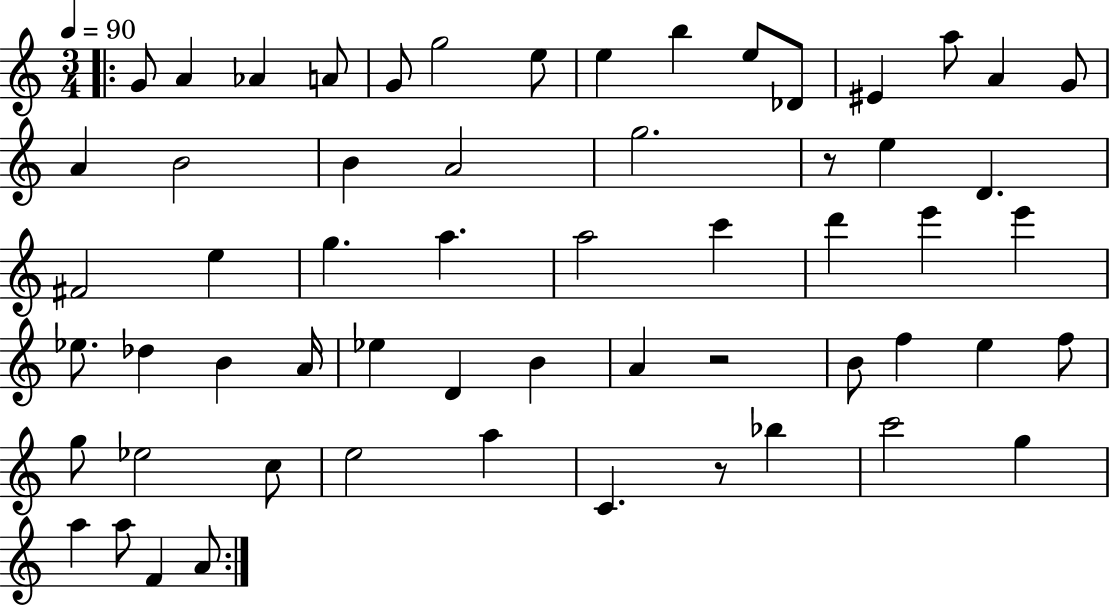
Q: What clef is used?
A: treble